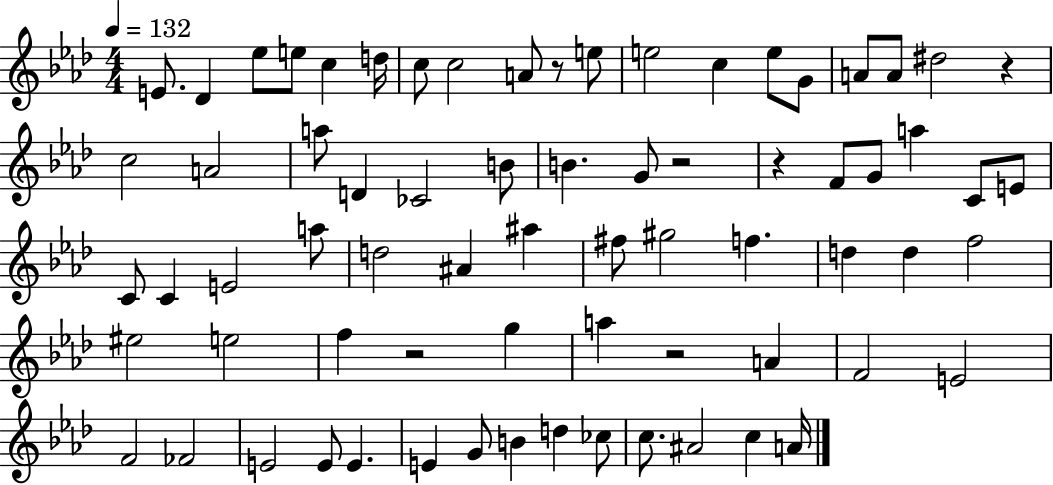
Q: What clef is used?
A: treble